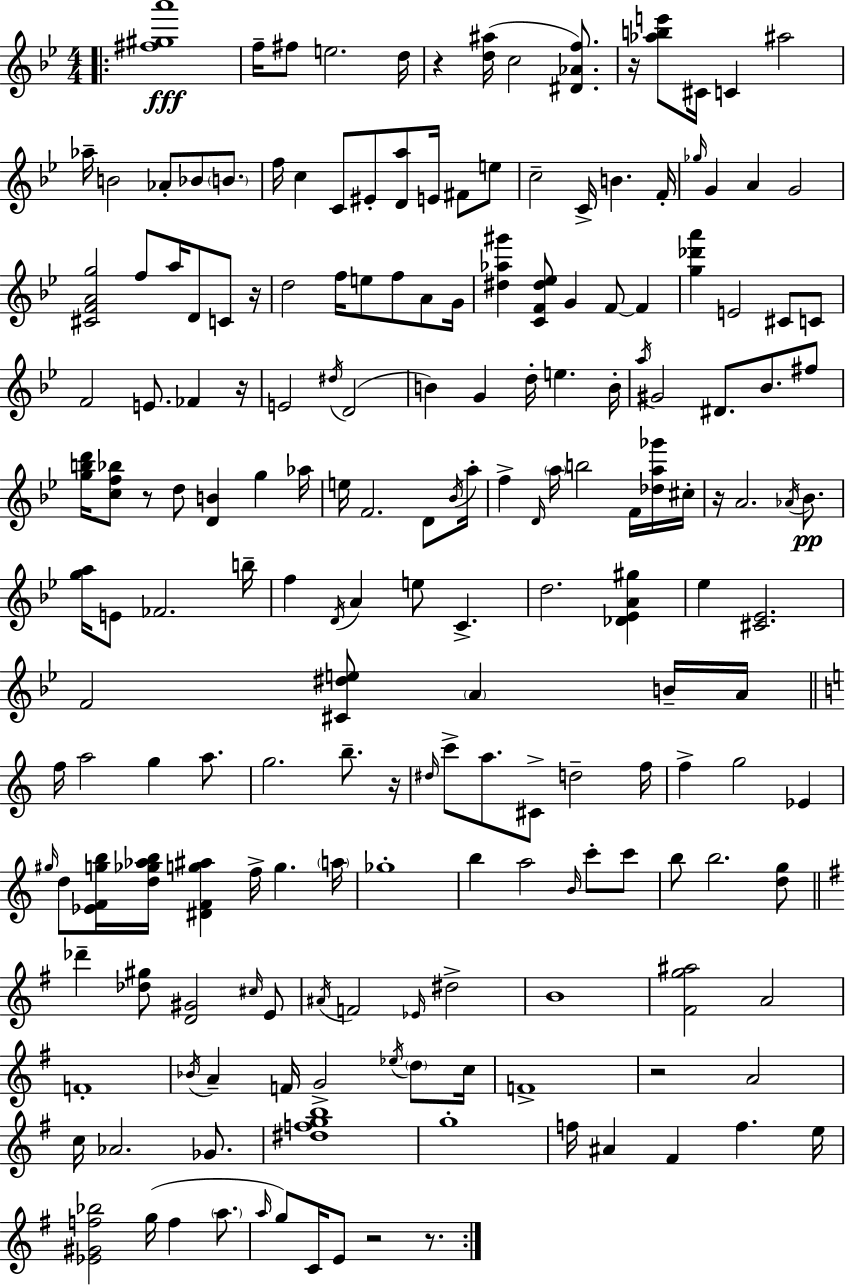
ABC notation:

X:1
T:
M:4/4
L:1/8
K:Gm
|: !fff![^f^ga']8 | !tenuto!f/2 ^f =e6 d/2 | z2 ([d^a]/2 c4 [^D_Af]3/2) | z/2 [_a=b=e'] ^C/2 =C2 ^a4 |
!tenuto!_a/2 =B4 ._A _B =B3/2 | f/2 c2 C .^E [Da] =E/2 ^F =e | !tenuto!c4 !accent!C/2 =B3 .F/2 | {_g/2} =G2 A2 =G4 |
[^CFAg]4 f a/2 D =C z/2 | d4 f/2 =e f A G/2 | [^d_a^g']2 [CF^de] =G2 F- F2 | [g_d'a']2 =E4 ^C =C |
F4 =E3/2 _F2 z/2 | =E4 {/^d/2} (=D4 | =B2) G2 .d/2 =e3 .=B/2 | {/a/2} ^G4 ^D3/2 B3/2 ^f |
[g=bd']/2 [cf_b] z d [D=B]2 g2 _a/2 | =e/2 F6 D {/B/2} .a/2 | !accent!f2 {D/2} a/2 =b4 F/2 [_da_g']/2 .^c/2 | z/2 A6 {/_A/2} !pp!B3/2 |
[ga]/2 =E _F6 !tenuto!=b/2 | f2 {/D/2} A2 =e !accent!C3 | d6 [_DEA^g]2 | e2 [^CE]6 |
F4 [^C^d=e] A2 !tenuto!=B/2 A/2 ||
K:C
f/2 a4 g2 a3/2 | g6 !tenuto!b3/2 z/2 | {^d/2} !accent!c' a3/2 !accent!^C !tenuto!=d4 f/2 | !accent!f2 g4 _E2 |
{^g/2} d [_EF=gb]/2 [d_g_ab]/2 [^DF=g^a]2 !accent!f/2 =g3 =a/2 | ._g8 | b2 a4 {B/2} .c' c' | b b6 [dg] ||
K:G
!tenuto!_d'2 [_d^g] [=D^G]4 {^c/2} E | {/^A/2} =F4 {_E/2} !accent!^d4 | B8 | [Fg^a]4 =A4 |
.=F8 | {/_B/2} !tenuto!A2 =F/2 !accent!G4 {/_e/2} d c/2 | !accent!=F8 | z4 A4 |
c/2 _A6 _G3/2 | [^d=fgb]8 | .g8 | =f/2 ^A2 ^F2 =f3 e/2 |
[_E^G=f_b]4 (=g/2 =f2 a3/2 | {a/2} g) C/2 E z4 z3/2 :|